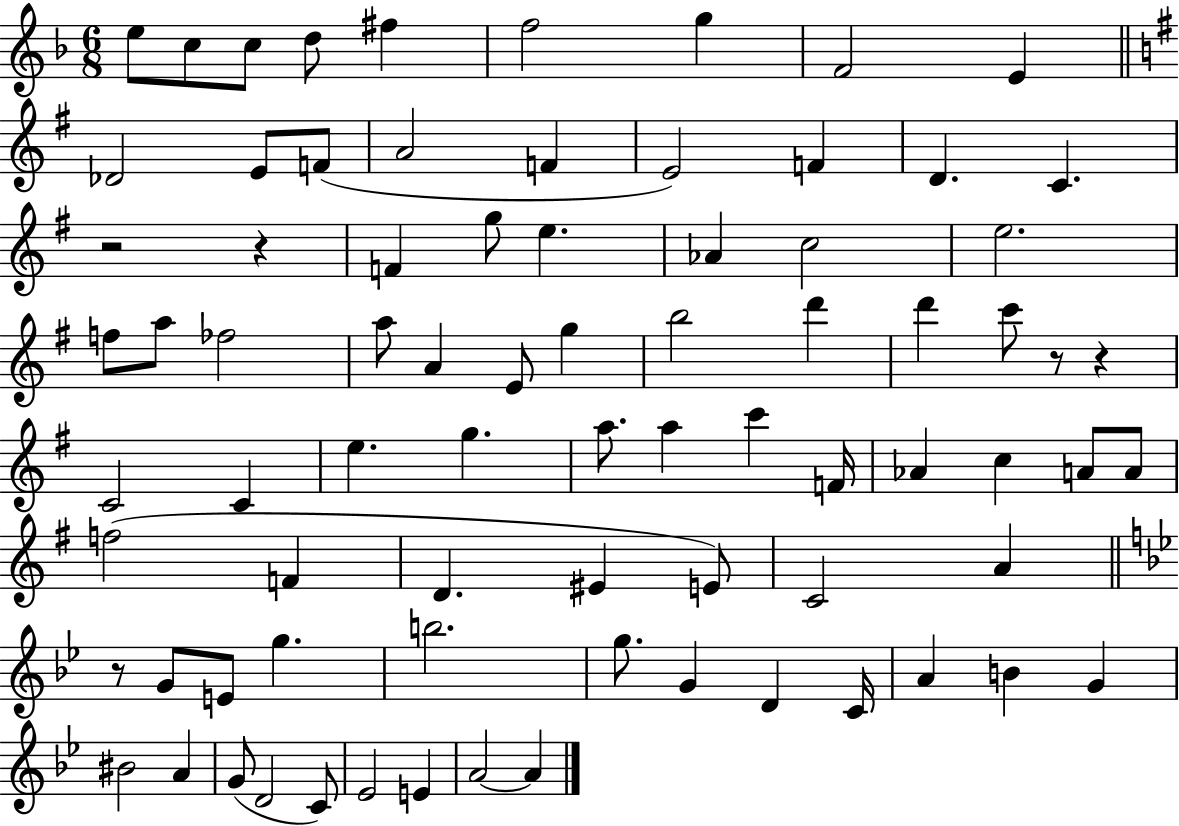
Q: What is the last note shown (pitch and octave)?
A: A4